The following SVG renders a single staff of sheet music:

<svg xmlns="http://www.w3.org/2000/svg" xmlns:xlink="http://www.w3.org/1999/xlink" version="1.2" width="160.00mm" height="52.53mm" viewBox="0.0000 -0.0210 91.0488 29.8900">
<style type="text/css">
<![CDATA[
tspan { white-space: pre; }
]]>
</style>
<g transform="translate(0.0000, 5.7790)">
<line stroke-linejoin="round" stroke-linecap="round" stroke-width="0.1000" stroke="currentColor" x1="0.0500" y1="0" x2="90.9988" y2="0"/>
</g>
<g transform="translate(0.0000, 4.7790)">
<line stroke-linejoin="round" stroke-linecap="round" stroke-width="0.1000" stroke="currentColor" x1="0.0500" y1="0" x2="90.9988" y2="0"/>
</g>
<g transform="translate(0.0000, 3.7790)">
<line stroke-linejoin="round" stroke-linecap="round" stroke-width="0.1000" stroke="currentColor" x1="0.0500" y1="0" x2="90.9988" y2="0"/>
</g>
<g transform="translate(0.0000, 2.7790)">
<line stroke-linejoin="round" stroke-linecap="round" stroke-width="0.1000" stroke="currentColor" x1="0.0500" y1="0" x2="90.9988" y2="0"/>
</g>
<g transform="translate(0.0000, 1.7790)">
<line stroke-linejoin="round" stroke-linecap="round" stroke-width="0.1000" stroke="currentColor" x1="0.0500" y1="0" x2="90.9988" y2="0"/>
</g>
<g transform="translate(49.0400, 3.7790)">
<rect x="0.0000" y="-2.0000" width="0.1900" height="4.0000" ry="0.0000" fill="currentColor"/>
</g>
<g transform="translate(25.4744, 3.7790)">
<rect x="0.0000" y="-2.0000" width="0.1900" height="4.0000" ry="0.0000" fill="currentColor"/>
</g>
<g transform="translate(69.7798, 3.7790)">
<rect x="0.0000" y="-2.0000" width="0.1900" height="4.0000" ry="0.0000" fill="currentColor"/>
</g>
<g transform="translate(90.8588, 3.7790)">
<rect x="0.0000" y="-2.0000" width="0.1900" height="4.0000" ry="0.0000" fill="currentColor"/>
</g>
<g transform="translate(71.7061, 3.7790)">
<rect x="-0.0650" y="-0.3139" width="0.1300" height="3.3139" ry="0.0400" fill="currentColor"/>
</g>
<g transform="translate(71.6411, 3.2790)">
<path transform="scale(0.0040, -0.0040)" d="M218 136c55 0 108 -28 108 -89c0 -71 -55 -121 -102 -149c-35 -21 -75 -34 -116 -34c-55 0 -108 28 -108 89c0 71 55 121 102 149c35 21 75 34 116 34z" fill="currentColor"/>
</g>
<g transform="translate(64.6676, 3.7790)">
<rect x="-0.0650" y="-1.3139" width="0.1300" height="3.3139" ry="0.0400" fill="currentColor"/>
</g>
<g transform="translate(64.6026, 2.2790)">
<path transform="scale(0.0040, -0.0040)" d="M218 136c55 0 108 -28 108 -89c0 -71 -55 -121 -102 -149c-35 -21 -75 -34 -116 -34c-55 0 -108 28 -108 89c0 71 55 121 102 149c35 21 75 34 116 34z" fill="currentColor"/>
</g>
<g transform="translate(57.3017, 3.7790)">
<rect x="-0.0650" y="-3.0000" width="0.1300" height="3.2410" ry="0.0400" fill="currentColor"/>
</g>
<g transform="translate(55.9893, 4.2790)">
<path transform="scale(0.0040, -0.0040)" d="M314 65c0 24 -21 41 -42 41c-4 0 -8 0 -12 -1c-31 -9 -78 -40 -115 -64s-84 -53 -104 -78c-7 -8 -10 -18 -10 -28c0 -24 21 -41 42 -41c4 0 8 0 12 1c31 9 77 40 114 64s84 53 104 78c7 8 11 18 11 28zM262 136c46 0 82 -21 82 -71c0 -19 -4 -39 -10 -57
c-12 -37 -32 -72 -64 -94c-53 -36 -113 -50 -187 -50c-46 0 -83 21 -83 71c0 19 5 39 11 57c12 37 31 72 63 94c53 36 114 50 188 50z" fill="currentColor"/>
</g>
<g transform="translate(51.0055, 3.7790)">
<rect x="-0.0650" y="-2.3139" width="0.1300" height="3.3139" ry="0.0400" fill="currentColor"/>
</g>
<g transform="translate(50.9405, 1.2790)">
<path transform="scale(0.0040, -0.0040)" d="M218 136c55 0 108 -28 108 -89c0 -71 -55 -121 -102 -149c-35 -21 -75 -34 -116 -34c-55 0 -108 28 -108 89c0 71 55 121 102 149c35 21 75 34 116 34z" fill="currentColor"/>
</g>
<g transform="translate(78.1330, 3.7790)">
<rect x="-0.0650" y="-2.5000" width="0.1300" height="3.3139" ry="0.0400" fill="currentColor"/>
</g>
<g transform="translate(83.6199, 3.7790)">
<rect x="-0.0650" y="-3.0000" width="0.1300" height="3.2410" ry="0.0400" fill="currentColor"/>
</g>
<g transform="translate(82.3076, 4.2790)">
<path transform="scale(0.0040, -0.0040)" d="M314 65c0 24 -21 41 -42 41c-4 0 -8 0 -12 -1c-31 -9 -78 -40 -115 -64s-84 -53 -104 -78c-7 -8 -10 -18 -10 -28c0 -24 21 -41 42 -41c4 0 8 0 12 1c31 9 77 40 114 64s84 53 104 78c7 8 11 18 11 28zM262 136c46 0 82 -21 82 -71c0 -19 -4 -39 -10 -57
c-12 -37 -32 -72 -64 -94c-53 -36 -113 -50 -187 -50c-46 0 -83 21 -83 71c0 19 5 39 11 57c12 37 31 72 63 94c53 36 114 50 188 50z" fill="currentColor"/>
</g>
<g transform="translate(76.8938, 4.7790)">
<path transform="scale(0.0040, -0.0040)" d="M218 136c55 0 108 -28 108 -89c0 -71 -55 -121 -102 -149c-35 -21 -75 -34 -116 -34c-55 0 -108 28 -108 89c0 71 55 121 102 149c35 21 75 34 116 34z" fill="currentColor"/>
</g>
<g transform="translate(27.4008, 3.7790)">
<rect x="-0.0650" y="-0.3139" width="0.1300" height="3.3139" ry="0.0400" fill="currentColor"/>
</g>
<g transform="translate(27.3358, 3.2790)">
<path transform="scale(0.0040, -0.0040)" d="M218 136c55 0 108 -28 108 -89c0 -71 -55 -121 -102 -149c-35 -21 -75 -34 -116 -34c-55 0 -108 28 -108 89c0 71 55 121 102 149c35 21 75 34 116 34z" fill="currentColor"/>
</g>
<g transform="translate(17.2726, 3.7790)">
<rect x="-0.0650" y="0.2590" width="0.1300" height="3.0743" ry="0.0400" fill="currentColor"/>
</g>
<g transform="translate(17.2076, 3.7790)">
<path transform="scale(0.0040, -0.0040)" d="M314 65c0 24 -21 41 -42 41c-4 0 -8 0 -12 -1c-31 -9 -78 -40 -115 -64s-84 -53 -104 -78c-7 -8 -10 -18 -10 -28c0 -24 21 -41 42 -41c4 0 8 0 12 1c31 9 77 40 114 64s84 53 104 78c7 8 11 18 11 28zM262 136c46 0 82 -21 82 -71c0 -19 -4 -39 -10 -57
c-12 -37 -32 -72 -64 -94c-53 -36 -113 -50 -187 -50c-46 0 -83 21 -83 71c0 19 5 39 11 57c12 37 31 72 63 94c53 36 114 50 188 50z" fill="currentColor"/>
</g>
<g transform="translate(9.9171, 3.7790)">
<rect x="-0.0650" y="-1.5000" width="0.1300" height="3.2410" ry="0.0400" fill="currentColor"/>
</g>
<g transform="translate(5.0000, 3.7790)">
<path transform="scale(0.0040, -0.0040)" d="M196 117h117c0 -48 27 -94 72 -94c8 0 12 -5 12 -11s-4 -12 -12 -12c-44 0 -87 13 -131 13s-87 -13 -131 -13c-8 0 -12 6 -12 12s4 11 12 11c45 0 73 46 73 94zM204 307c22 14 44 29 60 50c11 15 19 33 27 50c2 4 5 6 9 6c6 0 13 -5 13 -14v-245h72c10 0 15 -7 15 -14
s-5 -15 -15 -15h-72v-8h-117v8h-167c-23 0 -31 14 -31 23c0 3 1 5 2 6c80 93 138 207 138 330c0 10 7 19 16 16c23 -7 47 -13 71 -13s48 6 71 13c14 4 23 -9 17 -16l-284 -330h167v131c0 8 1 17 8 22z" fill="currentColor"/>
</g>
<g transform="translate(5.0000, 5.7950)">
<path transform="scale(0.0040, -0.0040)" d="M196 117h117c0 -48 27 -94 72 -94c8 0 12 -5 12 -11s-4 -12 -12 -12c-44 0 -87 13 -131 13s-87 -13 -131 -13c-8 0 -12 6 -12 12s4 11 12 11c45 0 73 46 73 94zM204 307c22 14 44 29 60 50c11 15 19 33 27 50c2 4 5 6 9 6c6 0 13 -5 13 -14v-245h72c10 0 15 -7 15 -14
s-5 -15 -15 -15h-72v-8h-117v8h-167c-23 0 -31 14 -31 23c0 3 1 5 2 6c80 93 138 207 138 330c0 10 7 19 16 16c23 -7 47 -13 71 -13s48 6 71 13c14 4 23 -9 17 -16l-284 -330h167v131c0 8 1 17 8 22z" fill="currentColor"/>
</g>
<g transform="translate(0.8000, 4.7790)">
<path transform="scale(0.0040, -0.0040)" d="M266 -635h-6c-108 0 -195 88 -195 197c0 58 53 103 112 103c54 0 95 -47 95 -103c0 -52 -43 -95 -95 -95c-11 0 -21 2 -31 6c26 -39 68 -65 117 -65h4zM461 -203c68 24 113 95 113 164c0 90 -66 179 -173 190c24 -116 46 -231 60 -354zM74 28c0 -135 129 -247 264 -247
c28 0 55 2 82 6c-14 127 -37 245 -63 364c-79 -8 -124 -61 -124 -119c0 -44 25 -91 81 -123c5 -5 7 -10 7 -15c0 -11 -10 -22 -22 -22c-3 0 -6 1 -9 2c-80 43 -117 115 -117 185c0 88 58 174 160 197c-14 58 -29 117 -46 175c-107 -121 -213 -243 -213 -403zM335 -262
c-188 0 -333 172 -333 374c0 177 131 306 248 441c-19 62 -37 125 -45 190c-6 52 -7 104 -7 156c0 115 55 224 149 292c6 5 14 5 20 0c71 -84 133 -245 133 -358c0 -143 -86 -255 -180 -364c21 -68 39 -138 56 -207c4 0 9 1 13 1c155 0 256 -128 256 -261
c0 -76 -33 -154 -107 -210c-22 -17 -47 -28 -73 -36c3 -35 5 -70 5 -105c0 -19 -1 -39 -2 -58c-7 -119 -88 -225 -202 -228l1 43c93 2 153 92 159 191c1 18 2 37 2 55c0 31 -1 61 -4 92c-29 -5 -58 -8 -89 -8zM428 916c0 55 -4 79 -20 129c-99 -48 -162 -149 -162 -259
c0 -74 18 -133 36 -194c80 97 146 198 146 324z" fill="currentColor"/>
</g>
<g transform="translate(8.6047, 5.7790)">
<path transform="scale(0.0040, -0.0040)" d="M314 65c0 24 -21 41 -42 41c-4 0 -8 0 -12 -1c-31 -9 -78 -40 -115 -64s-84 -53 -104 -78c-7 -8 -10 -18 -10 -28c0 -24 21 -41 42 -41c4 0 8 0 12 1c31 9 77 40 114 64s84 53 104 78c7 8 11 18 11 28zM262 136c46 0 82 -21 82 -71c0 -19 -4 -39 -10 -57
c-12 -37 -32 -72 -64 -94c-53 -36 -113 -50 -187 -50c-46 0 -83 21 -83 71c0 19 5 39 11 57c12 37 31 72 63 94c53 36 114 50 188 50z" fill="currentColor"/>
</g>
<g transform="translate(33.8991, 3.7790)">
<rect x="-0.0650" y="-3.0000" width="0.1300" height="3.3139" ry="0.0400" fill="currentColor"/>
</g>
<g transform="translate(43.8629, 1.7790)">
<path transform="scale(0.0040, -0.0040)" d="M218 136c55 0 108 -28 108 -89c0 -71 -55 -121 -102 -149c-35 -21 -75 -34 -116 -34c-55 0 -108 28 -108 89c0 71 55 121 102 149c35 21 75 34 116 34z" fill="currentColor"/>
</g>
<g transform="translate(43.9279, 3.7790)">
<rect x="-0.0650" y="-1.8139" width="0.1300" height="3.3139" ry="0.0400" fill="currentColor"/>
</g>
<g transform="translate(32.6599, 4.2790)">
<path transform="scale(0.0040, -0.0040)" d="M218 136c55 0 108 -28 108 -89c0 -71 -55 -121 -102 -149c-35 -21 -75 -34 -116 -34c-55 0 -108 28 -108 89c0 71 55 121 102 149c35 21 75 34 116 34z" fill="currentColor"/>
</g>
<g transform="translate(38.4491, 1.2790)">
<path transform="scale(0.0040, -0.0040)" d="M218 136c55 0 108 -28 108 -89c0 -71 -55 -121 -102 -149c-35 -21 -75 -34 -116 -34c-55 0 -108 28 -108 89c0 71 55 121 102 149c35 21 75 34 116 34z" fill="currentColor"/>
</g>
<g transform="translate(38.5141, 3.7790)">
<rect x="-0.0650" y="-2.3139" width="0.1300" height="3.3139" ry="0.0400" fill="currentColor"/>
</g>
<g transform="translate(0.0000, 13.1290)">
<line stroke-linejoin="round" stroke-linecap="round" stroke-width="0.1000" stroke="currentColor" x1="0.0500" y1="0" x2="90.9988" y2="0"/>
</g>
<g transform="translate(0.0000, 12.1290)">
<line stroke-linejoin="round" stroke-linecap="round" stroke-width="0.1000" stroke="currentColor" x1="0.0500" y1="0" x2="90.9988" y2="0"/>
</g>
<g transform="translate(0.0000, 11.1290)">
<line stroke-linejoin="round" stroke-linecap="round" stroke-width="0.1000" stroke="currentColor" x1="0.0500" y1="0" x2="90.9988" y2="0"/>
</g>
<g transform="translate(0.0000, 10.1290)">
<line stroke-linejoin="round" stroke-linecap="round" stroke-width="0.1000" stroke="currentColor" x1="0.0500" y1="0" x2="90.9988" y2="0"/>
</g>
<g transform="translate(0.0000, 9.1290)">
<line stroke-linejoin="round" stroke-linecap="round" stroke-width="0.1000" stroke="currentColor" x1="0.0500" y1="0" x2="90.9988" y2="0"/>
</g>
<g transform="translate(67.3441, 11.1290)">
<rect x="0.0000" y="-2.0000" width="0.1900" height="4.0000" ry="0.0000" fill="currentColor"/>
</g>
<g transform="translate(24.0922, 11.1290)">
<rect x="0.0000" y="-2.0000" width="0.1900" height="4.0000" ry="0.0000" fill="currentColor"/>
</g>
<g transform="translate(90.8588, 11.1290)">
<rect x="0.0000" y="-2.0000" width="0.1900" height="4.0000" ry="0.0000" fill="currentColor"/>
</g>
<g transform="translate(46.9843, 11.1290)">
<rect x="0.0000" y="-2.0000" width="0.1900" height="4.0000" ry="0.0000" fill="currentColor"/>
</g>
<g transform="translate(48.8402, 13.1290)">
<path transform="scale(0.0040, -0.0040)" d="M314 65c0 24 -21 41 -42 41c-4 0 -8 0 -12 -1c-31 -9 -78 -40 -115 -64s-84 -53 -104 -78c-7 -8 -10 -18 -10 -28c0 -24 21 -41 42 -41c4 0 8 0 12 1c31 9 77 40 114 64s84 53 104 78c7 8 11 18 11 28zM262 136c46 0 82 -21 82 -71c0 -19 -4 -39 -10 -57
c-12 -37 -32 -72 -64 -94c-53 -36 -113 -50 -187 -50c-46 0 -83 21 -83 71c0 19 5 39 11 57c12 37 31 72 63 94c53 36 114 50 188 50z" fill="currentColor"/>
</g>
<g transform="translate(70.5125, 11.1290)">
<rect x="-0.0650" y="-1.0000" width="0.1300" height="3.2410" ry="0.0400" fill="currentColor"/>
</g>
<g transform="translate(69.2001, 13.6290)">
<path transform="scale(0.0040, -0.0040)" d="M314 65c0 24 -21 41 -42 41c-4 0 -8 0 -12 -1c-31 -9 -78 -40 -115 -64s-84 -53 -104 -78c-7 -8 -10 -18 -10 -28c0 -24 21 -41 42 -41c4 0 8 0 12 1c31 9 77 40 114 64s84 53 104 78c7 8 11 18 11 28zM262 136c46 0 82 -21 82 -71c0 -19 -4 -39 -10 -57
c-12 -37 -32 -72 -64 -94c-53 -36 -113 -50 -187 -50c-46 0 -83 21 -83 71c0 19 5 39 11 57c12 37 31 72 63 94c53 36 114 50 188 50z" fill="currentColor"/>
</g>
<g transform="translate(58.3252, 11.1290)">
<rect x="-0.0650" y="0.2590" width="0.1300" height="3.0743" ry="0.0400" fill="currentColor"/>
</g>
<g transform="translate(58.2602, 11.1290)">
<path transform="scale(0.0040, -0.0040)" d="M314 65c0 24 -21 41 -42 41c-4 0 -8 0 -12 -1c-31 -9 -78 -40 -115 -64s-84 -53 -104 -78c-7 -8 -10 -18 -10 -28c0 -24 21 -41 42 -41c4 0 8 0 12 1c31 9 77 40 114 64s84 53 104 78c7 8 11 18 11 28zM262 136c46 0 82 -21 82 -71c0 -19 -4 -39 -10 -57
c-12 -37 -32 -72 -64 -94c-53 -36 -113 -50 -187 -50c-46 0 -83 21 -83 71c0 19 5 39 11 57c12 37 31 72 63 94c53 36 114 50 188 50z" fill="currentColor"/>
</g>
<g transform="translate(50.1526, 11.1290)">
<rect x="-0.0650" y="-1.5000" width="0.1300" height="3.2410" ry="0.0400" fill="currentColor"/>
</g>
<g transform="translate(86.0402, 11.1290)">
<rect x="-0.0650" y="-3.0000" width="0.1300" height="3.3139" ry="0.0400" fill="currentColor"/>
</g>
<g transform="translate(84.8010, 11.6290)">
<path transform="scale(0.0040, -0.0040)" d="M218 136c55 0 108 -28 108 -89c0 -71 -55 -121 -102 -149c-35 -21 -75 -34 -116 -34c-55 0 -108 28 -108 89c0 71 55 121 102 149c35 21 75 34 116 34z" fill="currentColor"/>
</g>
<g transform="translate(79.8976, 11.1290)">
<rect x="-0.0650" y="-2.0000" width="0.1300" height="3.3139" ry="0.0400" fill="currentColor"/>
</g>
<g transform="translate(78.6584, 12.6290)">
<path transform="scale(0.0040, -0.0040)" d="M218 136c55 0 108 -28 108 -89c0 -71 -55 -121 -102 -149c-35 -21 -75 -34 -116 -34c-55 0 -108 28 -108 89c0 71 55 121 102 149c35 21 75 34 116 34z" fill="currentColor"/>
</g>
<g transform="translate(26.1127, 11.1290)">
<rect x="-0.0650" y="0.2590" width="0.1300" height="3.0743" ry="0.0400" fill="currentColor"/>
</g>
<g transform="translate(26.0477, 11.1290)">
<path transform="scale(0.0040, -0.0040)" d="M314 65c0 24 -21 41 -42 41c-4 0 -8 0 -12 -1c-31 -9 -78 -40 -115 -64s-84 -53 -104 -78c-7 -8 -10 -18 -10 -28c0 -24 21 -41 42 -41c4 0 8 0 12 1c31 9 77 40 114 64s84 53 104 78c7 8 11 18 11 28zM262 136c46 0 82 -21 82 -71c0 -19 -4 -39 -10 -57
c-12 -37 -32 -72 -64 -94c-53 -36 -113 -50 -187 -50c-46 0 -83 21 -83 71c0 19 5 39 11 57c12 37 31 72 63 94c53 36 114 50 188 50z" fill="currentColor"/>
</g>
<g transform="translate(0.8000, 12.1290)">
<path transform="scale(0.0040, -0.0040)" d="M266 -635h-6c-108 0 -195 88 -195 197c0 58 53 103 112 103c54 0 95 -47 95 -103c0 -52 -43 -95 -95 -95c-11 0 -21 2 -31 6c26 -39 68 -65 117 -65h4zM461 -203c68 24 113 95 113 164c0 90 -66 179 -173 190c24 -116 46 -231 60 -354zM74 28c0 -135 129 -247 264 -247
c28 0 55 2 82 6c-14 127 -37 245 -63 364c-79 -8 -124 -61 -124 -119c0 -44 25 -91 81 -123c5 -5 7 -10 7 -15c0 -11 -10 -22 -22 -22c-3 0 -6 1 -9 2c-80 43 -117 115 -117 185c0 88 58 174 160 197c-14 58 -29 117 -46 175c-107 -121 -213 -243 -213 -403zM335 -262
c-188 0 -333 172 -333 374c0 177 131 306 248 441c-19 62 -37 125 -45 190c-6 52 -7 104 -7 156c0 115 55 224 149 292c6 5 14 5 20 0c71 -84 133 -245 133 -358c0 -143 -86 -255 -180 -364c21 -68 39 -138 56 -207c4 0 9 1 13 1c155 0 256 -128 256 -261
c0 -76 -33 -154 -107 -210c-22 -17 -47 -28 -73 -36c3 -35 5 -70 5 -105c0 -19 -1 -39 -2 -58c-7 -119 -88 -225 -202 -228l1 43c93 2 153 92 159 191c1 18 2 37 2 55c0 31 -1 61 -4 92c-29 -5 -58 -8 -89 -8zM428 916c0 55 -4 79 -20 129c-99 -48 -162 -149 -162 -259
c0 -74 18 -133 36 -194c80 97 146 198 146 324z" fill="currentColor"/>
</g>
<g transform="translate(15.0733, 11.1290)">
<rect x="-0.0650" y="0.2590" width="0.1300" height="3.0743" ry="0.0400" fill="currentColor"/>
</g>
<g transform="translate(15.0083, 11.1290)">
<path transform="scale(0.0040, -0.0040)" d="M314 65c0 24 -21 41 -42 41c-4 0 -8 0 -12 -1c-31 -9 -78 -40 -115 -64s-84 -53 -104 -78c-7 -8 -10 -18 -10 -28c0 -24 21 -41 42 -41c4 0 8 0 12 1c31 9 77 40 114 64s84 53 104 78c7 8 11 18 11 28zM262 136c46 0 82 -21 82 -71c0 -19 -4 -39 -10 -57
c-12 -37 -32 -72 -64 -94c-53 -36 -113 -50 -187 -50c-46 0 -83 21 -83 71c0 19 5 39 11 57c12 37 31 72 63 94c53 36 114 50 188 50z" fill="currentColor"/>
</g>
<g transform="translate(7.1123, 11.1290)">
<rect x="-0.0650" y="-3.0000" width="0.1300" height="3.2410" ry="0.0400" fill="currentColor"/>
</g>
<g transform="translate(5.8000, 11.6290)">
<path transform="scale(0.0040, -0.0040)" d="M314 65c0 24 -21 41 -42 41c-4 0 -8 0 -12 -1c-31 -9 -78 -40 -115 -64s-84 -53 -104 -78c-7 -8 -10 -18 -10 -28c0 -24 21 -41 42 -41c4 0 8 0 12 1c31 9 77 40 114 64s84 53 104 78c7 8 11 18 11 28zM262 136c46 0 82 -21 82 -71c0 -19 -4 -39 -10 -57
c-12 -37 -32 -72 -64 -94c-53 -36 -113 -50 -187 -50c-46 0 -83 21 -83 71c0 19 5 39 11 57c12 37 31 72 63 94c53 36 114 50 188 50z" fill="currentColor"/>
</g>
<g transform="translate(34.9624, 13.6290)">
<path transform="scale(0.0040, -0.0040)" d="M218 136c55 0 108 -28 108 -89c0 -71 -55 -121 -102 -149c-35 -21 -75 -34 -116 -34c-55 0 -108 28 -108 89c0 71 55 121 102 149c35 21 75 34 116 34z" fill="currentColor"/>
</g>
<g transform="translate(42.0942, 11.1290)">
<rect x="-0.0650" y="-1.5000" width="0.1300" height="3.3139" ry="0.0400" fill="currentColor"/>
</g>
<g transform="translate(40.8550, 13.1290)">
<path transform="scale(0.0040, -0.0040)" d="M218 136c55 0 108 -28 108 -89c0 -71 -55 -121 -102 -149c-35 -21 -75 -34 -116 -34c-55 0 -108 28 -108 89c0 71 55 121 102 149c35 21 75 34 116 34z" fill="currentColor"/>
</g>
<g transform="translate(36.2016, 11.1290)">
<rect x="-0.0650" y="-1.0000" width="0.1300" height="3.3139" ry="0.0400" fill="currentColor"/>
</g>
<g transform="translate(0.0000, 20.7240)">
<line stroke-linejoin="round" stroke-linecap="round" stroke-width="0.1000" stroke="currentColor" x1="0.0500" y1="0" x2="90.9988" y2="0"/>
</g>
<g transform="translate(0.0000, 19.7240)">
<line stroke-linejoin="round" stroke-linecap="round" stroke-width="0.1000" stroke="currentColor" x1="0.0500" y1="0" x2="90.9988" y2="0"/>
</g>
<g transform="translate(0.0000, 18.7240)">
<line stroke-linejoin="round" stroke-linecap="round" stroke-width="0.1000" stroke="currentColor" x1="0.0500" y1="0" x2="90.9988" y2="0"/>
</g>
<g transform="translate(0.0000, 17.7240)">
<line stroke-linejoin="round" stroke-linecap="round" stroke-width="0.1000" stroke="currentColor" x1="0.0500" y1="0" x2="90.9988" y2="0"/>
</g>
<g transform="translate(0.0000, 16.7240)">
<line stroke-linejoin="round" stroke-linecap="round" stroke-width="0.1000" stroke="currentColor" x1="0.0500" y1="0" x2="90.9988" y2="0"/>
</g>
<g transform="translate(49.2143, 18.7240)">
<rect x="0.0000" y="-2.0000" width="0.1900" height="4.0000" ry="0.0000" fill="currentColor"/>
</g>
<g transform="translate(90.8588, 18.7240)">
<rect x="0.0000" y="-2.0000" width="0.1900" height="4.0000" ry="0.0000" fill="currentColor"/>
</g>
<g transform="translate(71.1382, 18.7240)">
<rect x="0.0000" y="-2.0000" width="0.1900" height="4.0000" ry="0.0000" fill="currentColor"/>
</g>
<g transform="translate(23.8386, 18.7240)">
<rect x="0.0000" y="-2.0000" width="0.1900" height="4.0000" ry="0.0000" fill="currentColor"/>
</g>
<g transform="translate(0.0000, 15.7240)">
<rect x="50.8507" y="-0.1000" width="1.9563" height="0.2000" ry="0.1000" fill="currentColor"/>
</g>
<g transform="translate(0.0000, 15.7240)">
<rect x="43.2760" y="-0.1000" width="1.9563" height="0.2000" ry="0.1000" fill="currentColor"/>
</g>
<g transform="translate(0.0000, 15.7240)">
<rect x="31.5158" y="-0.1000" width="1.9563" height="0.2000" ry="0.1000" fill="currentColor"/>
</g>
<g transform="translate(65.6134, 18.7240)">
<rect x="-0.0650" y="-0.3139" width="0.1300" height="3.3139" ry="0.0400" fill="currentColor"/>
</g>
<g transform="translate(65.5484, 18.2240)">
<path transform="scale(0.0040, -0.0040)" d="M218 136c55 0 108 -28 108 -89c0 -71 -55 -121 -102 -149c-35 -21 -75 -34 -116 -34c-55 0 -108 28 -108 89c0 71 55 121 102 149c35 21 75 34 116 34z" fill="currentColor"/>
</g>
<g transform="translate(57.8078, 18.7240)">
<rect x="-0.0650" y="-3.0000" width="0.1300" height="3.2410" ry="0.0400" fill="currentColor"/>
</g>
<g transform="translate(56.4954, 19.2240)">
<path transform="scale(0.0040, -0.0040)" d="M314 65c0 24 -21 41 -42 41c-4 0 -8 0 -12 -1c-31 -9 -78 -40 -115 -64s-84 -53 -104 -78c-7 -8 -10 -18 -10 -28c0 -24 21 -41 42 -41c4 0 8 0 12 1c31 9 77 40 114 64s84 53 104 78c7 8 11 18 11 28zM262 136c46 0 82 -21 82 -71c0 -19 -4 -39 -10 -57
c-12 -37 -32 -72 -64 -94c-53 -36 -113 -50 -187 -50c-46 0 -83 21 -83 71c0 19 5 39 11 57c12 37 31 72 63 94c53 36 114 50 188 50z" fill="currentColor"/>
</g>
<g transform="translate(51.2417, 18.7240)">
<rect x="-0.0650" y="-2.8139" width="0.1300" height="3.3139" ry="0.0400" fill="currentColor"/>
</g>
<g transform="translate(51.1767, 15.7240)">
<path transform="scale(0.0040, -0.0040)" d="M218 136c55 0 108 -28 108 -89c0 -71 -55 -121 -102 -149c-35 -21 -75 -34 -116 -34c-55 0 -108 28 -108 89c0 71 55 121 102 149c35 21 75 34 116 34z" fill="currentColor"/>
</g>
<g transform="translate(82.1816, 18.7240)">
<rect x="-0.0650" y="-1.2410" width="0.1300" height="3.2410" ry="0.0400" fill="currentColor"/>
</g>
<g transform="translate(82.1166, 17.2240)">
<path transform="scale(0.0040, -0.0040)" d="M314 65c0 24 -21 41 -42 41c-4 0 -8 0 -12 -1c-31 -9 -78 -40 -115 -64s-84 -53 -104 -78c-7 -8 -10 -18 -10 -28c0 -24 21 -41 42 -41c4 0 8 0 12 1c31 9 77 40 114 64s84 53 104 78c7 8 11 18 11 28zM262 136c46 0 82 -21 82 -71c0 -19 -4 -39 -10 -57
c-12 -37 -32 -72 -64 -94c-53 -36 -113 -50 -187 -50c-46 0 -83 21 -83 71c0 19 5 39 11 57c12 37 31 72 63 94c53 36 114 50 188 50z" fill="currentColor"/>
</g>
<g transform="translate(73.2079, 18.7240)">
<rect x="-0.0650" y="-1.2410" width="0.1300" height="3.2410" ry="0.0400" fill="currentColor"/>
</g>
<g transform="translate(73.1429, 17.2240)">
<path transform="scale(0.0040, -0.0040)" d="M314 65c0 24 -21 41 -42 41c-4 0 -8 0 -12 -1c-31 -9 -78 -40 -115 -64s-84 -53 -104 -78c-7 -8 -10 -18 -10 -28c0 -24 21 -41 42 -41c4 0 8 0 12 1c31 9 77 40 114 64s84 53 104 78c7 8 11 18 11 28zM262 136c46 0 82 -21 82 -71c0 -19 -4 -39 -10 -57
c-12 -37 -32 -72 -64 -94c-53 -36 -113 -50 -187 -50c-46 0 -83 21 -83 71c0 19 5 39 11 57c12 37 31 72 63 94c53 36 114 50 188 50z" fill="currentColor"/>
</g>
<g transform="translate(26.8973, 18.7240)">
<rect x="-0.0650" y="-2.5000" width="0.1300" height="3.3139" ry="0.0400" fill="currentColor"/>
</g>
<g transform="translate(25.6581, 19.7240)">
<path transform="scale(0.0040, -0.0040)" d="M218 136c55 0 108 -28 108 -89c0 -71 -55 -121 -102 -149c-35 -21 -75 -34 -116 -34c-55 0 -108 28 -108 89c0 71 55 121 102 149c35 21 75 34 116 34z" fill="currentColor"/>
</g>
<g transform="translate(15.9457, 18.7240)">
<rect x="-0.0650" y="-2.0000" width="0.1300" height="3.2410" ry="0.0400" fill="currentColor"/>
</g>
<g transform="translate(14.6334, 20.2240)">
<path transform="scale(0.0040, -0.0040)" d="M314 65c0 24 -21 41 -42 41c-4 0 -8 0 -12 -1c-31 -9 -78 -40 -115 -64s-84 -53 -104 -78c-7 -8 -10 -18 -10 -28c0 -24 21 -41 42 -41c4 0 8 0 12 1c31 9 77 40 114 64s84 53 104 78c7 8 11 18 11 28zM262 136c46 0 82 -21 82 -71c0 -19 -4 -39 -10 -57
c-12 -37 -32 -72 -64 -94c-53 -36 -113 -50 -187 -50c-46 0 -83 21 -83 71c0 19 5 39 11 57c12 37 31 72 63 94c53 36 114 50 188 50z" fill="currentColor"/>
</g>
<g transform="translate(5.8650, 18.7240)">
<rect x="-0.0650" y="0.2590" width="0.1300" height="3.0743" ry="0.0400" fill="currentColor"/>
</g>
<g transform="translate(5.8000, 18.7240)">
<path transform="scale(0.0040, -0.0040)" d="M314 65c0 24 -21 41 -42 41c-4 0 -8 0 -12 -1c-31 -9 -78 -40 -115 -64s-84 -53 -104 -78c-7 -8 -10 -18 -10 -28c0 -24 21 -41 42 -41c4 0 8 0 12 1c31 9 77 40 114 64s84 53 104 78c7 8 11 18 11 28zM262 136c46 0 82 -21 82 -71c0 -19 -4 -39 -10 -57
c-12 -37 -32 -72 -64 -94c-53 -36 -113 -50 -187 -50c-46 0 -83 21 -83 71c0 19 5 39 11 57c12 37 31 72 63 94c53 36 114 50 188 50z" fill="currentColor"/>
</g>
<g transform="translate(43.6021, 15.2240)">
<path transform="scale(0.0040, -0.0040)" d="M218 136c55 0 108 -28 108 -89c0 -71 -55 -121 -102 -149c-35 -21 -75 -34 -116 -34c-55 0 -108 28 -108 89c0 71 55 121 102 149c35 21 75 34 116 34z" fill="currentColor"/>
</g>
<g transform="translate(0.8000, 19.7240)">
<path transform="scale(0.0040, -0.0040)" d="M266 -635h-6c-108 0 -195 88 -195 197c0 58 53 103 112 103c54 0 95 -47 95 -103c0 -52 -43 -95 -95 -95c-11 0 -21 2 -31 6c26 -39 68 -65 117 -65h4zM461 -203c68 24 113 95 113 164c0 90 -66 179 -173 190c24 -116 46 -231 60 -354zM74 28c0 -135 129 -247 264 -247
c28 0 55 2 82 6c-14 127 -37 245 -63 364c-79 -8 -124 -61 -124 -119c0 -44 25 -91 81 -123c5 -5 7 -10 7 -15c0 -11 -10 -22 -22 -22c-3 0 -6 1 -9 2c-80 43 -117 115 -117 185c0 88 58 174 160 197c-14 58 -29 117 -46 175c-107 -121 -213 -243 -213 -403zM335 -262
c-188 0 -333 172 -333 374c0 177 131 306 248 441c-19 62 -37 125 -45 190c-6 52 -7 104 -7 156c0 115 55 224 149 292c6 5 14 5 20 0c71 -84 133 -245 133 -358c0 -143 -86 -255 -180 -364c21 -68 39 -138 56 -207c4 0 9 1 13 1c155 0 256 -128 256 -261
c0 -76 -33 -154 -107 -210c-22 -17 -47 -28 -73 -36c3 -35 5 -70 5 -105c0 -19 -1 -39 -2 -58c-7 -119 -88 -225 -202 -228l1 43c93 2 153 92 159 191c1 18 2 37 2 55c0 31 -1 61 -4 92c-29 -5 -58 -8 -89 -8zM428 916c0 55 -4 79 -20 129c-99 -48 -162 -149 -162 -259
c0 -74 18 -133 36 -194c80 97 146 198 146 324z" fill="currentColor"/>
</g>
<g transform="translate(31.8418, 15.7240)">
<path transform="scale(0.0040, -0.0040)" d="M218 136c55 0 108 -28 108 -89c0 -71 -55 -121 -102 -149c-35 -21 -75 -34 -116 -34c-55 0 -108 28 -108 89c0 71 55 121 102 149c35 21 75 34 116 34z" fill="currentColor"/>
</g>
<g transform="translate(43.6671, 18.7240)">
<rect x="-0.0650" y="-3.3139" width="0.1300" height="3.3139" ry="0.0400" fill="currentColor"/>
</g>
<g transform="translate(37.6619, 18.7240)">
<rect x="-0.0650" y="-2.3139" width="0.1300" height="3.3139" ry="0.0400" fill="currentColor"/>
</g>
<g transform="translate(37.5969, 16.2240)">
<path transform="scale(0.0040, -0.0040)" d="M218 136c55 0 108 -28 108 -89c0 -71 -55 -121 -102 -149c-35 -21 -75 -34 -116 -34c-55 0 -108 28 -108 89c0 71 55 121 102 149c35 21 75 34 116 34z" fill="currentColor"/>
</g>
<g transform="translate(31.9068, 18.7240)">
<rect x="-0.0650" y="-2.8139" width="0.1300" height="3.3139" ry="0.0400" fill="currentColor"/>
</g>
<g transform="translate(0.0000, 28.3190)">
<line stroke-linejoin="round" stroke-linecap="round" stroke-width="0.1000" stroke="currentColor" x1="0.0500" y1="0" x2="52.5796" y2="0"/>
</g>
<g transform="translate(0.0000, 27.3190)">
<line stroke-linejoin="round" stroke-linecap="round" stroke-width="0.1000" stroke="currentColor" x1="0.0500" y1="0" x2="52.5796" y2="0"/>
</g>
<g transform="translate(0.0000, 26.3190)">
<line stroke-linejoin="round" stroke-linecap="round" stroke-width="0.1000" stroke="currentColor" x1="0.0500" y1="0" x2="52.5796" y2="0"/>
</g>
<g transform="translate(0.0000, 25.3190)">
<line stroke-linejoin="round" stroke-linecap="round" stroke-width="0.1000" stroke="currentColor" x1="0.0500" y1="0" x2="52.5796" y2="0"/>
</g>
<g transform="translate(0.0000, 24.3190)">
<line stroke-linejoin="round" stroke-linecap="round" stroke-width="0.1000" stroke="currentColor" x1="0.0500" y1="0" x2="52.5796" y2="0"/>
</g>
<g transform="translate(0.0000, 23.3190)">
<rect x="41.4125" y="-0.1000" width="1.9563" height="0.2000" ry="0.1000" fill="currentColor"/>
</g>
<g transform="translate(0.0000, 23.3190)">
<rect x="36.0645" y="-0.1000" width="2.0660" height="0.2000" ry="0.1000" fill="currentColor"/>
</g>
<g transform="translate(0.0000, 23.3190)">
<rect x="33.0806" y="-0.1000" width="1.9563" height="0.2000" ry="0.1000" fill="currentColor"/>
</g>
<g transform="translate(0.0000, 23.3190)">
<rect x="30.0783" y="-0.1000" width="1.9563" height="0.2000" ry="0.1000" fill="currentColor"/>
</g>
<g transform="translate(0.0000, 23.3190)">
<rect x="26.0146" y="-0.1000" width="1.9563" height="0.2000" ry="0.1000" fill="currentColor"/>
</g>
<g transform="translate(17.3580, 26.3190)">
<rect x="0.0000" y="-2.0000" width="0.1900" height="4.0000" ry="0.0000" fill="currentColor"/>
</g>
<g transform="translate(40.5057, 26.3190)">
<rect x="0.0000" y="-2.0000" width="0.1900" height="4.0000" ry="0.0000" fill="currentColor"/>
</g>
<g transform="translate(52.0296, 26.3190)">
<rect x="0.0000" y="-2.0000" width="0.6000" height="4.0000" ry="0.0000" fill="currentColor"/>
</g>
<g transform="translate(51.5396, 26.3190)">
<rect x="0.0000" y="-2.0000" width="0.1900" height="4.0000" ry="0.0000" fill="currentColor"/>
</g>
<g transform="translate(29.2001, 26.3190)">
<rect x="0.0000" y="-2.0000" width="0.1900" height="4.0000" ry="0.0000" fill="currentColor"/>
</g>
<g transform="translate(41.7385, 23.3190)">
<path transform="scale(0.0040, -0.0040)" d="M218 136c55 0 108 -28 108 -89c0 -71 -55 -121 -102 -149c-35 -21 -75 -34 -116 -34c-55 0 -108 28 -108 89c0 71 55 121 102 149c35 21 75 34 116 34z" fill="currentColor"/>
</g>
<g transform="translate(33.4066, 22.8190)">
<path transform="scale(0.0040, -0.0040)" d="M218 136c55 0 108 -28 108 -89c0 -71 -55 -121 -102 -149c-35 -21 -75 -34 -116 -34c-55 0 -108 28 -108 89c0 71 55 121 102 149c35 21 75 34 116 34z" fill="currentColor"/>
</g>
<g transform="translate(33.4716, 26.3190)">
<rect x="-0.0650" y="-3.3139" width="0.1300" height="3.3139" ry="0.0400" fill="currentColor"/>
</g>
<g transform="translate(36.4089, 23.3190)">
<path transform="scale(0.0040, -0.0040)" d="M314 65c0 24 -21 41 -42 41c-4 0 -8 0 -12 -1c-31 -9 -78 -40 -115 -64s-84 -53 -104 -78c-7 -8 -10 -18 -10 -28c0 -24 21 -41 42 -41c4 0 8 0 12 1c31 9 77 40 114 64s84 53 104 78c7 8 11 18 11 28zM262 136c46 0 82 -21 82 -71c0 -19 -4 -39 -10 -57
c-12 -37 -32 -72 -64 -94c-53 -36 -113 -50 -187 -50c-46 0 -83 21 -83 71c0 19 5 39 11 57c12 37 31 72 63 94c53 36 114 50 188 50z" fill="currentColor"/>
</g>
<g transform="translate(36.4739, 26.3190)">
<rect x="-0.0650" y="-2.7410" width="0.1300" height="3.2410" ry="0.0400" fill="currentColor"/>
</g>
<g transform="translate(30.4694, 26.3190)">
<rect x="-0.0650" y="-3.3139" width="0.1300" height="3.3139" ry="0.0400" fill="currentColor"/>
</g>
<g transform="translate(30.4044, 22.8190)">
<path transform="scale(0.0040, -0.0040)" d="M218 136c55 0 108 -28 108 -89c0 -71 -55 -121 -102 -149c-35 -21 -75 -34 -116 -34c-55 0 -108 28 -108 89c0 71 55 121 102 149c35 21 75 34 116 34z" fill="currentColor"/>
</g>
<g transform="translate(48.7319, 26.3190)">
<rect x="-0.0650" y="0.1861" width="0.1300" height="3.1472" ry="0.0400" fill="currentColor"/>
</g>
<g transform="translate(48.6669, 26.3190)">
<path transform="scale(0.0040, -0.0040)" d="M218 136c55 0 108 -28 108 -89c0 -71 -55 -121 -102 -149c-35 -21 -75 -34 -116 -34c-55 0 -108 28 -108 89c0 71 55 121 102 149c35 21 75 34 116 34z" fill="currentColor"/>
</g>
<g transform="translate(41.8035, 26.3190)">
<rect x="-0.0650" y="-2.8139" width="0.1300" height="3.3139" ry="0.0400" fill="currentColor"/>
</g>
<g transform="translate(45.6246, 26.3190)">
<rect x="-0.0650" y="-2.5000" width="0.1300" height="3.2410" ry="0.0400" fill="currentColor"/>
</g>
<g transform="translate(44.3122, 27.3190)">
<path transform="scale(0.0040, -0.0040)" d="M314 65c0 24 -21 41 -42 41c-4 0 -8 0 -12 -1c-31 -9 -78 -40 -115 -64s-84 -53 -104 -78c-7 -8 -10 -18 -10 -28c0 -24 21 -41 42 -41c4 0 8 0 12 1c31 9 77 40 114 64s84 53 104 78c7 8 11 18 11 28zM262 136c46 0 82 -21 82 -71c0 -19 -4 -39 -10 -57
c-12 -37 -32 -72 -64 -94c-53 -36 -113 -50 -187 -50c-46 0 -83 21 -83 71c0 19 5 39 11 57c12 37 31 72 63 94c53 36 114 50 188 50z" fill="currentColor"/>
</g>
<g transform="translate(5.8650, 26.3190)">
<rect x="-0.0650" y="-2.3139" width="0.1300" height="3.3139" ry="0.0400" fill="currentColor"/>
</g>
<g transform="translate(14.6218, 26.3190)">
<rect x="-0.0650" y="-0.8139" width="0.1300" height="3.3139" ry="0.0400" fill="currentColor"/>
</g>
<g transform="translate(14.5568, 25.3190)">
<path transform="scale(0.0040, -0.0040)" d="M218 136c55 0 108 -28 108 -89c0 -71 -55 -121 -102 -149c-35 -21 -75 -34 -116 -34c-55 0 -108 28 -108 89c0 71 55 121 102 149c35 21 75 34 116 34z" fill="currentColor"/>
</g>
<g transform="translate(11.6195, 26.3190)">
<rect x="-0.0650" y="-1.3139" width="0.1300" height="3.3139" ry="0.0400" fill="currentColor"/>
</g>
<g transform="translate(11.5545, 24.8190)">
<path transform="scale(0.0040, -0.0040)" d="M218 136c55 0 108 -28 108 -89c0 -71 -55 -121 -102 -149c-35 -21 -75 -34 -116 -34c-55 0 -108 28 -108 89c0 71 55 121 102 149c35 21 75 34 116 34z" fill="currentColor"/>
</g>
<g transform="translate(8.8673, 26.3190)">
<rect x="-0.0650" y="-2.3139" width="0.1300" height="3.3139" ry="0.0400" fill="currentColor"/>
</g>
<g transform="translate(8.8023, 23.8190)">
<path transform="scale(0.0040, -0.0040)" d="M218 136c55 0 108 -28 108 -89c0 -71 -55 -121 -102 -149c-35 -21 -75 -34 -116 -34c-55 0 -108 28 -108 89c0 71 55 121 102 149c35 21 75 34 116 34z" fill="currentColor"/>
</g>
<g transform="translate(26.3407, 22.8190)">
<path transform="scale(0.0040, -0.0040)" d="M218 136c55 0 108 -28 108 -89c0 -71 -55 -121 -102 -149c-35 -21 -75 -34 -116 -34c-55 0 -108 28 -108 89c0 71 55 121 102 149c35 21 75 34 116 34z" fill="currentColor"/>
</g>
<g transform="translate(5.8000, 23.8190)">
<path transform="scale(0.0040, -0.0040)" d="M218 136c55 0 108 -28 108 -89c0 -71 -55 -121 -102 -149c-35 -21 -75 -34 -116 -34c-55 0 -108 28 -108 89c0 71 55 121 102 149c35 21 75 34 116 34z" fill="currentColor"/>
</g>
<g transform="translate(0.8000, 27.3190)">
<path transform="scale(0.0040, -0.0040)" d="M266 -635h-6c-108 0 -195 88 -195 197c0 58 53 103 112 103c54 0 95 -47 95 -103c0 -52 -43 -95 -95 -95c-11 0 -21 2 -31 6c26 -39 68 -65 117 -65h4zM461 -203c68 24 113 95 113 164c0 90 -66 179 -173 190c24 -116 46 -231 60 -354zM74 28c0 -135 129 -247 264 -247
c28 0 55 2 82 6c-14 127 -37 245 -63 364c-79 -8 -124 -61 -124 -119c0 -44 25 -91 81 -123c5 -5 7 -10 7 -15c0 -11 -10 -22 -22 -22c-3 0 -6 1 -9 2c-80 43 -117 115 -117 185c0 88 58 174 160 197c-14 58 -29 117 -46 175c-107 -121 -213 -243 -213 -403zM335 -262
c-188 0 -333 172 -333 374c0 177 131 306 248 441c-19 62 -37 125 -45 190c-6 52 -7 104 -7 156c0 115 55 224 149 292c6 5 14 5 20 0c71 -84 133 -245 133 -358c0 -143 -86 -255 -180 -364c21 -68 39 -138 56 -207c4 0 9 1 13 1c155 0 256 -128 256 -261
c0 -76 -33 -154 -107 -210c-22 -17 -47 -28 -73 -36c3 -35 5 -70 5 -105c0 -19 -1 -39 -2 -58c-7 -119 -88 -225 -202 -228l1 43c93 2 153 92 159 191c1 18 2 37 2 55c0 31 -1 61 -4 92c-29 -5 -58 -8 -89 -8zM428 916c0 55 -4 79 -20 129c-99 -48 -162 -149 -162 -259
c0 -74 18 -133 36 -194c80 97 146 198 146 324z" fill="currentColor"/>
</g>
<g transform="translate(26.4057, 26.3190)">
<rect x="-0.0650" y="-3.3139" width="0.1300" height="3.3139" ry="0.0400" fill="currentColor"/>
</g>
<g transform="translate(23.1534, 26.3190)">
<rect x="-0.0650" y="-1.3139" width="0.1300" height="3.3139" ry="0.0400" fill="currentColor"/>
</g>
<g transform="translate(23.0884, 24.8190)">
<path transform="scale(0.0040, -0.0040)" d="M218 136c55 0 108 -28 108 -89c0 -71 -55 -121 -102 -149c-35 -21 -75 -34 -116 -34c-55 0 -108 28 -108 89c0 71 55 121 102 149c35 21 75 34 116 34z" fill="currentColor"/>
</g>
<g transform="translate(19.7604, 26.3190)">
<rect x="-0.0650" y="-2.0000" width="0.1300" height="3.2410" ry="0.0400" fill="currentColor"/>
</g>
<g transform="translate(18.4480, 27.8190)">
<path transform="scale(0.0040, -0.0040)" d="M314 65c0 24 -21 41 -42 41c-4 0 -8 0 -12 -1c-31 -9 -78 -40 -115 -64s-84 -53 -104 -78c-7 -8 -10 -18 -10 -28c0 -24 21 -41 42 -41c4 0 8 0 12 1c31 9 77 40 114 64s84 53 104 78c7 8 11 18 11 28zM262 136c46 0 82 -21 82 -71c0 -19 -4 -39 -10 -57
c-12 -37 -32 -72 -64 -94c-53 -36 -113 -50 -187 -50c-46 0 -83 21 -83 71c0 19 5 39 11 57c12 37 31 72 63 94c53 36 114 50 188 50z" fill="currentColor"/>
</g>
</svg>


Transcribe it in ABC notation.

X:1
T:
M:4/4
L:1/8
K:C
E4 B4 | c2 A2 g2 f2 | g2 A4 e2 | c2 G2 A4 |
A4 B4 | B4 D2 E2 | E4 B4 | D4 F2 A2 |
B4 F4 | G2 a2 g2 b2 | a2 A4 c2 | e4 e4 |
g2 g2 e2 d2 | F4 e2 b2 | b2 b2 a4 | a2 G4 B2 |]